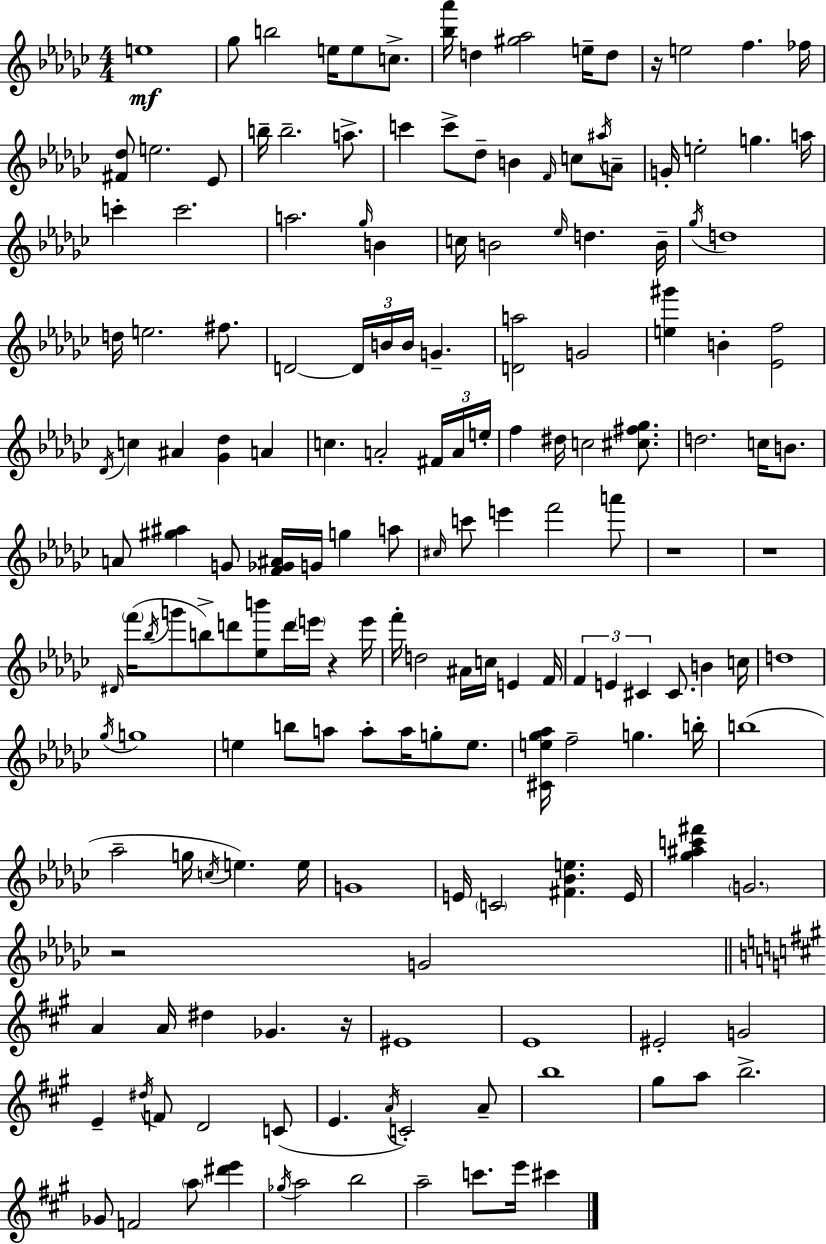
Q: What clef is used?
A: treble